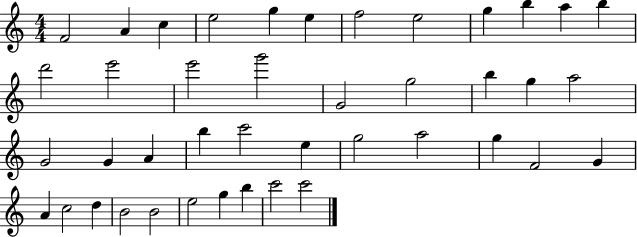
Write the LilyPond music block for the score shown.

{
  \clef treble
  \numericTimeSignature
  \time 4/4
  \key c \major
  f'2 a'4 c''4 | e''2 g''4 e''4 | f''2 e''2 | g''4 b''4 a''4 b''4 | \break d'''2 e'''2 | e'''2 g'''2 | g'2 g''2 | b''4 g''4 a''2 | \break g'2 g'4 a'4 | b''4 c'''2 e''4 | g''2 a''2 | g''4 f'2 g'4 | \break a'4 c''2 d''4 | b'2 b'2 | e''2 g''4 b''4 | c'''2 c'''2 | \break \bar "|."
}